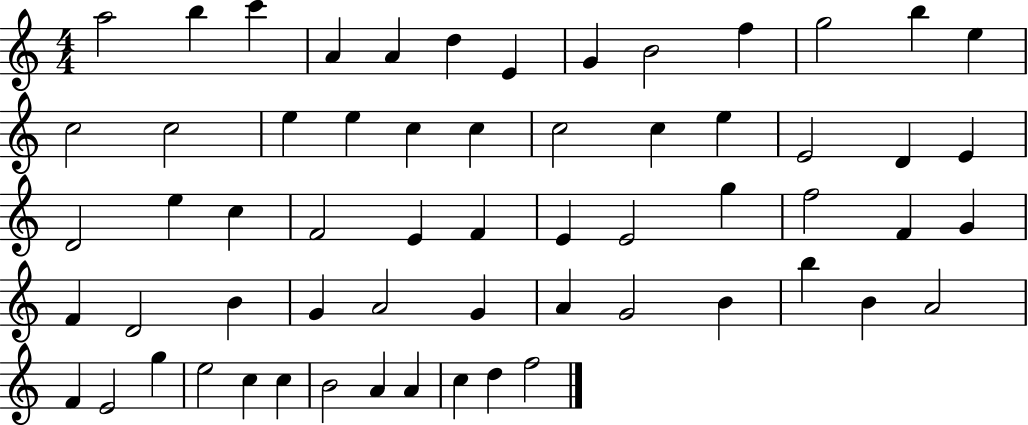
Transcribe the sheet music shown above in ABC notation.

X:1
T:
M:4/4
L:1/8
K:C
a4 b2 c'2 | A2 A2 d2 E2 | G2 B4 f2 | g4 b2 e2 |
c4 c4 | e2 e2 c2 c2 | c4 c2 e2 | E4 D2 E2 |
D4 e2 c2 | F4 E2 F2 | E2 E4 g2 | f4 F2 G2 |
F2 D4 B2 | G2 A4 G2 | A2 G4 B2 | b2 B2 A4 |
F2 E4 g2 | e4 c2 c2 | B4 A2 A2 | c2 d2 f4 |]